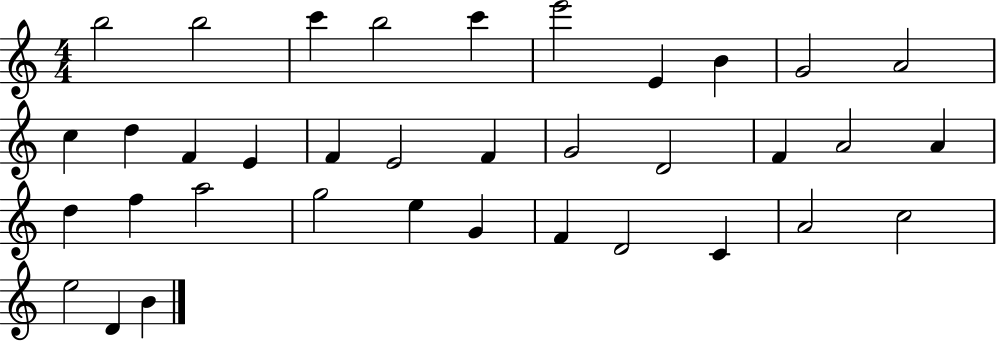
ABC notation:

X:1
T:
M:4/4
L:1/8
K:C
b4 b4 | c'2 b4 c'2 | e'4 E2 B2 | G4 A4 |
c2 d2 F2 E2 | F2 E4 F2 | G4 D4 | F2 A4 A2 |
d2 f2 a4 | g4 e2 G2 | F2 D4 C2 | A4 c4 |
e4 D2 B2 |]